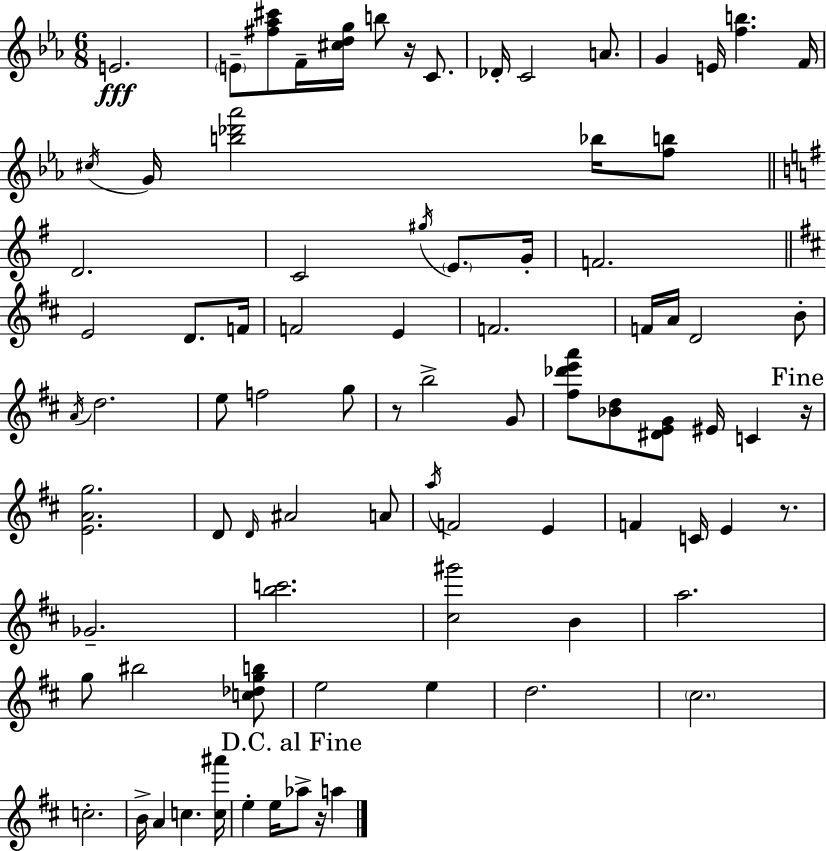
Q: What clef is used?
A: treble